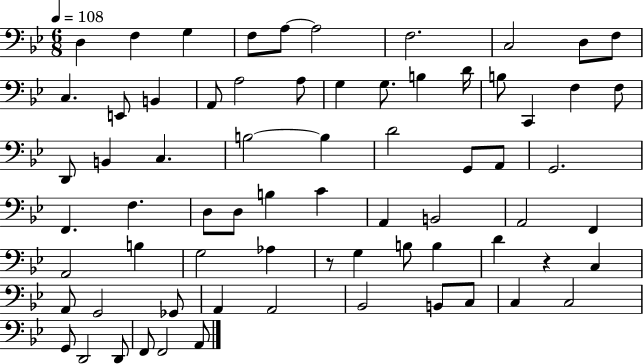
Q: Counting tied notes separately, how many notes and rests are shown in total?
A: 70